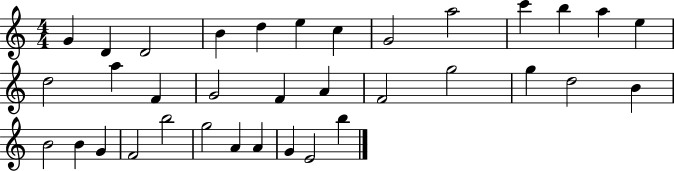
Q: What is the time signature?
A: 4/4